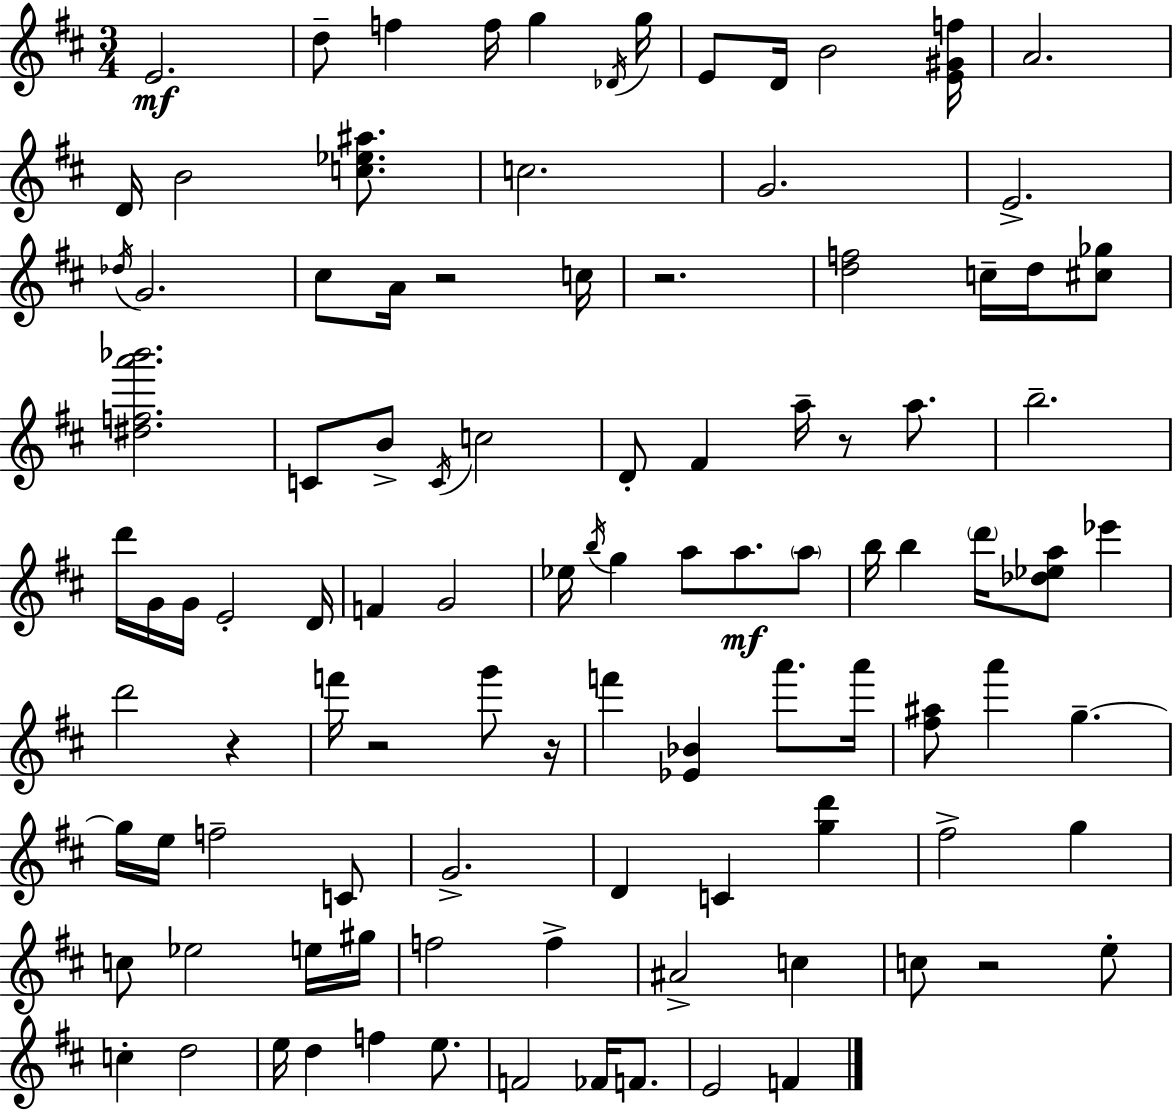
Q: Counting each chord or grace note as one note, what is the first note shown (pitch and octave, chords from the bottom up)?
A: E4